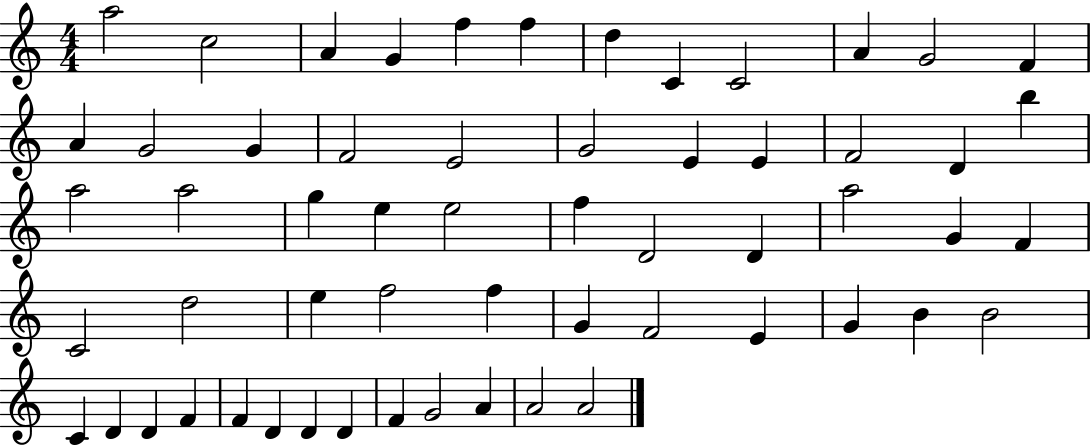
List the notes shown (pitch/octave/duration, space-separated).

A5/h C5/h A4/q G4/q F5/q F5/q D5/q C4/q C4/h A4/q G4/h F4/q A4/q G4/h G4/q F4/h E4/h G4/h E4/q E4/q F4/h D4/q B5/q A5/h A5/h G5/q E5/q E5/h F5/q D4/h D4/q A5/h G4/q F4/q C4/h D5/h E5/q F5/h F5/q G4/q F4/h E4/q G4/q B4/q B4/h C4/q D4/q D4/q F4/q F4/q D4/q D4/q D4/q F4/q G4/h A4/q A4/h A4/h